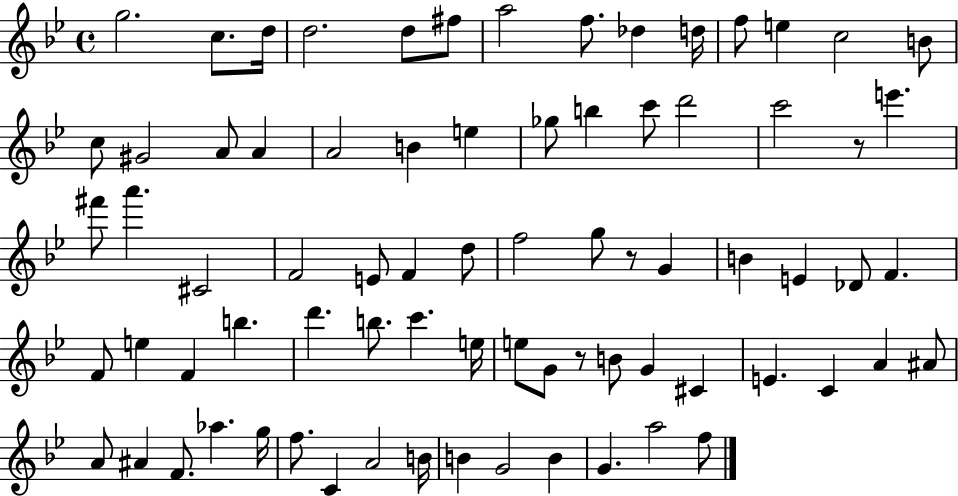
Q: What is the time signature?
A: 4/4